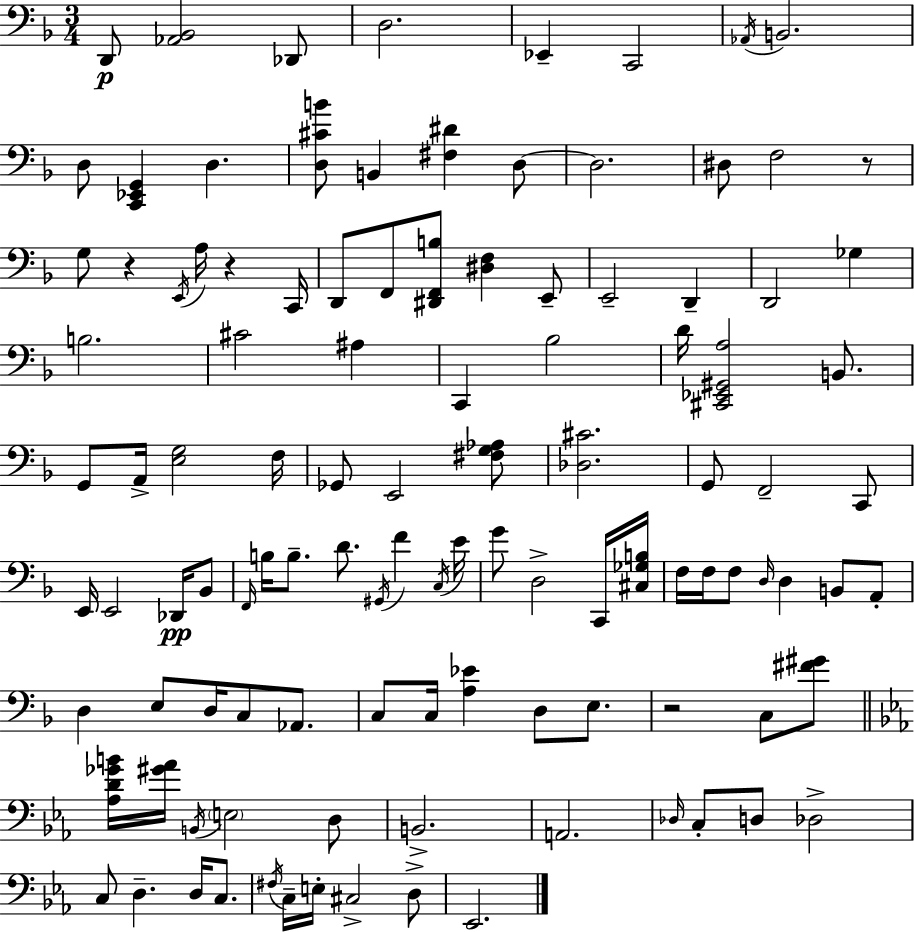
D2/e [Ab2,Bb2]/h Db2/e D3/h. Eb2/q C2/h {Ab2/s} B2/h. D3/e [C2,Eb2,G2]/q D3/q. [D3,C#4,B4]/e B2/q [F#3,D#4]/q D3/e D3/h. D#3/e F3/h R/e G3/e R/q {E2/s} A3/s R/q C2/s D2/e F2/e [D#2,F2,B3]/e [D#3,F3]/q E2/e E2/h D2/q D2/h Gb3/q B3/h. C#4/h A#3/q C2/q Bb3/h D4/s [C#2,Eb2,G#2,A3]/h B2/e. G2/e A2/s [E3,G3]/h F3/s Gb2/e E2/h [F#3,G3,Ab3]/e [Db3,C#4]/h. G2/e F2/h C2/e E2/s E2/h Db2/s Bb2/e {F2/s} B3/s B3/e. D4/e. {G#2/s} F4/q {C3/s} E4/s G4/e D3/h C2/s [C#3,Gb3,B3]/s F3/s F3/s F3/e {D3/s} D3/q B2/e A2/e D3/q E3/e D3/s C3/e Ab2/e. C3/e C3/s [A3,Eb4]/q D3/e E3/e. R/h C3/e [F#4,G#4]/e [Ab3,D4,Gb4,B4]/s [G#4,Ab4]/s {B2/s} E3/h D3/e B2/h. A2/h. {Db3/s} C3/e D3/e Db3/h C3/e D3/q. D3/s C3/e. {F#3/s} C3/s E3/s C#3/h D3/e Eb2/h.